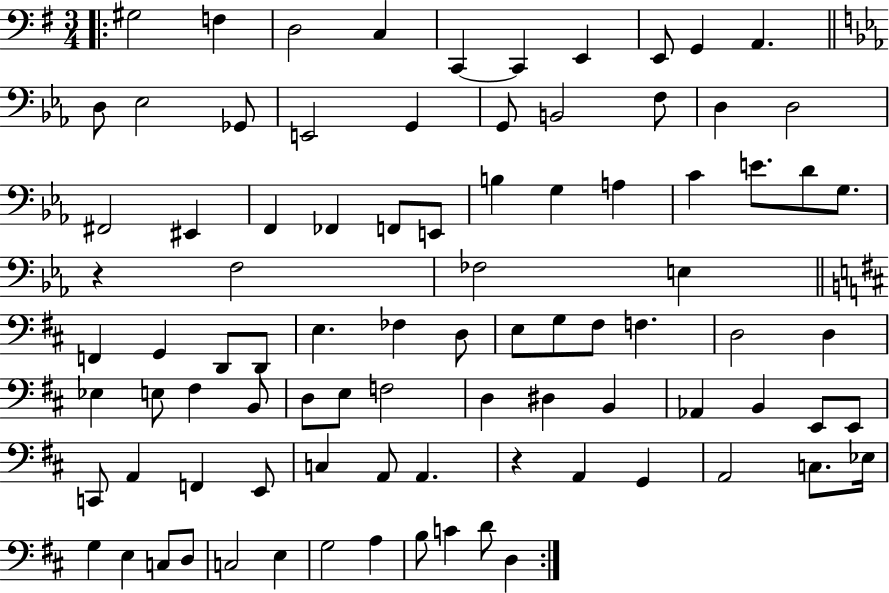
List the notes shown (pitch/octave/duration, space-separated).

G#3/h F3/q D3/h C3/q C2/q C2/q E2/q E2/e G2/q A2/q. D3/e Eb3/h Gb2/e E2/h G2/q G2/e B2/h F3/e D3/q D3/h F#2/h E#2/q F2/q Fb2/q F2/e E2/e B3/q G3/q A3/q C4/q E4/e. D4/e G3/e. R/q F3/h Fb3/h E3/q F2/q G2/q D2/e D2/e E3/q. Fb3/q D3/e E3/e G3/e F#3/e F3/q. D3/h D3/q Eb3/q E3/e F#3/q B2/e D3/e E3/e F3/h D3/q D#3/q B2/q Ab2/q B2/q E2/e E2/e C2/e A2/q F2/q E2/e C3/q A2/e A2/q. R/q A2/q G2/q A2/h C3/e. Eb3/s G3/q E3/q C3/e D3/e C3/h E3/q G3/h A3/q B3/e C4/q D4/e D3/q